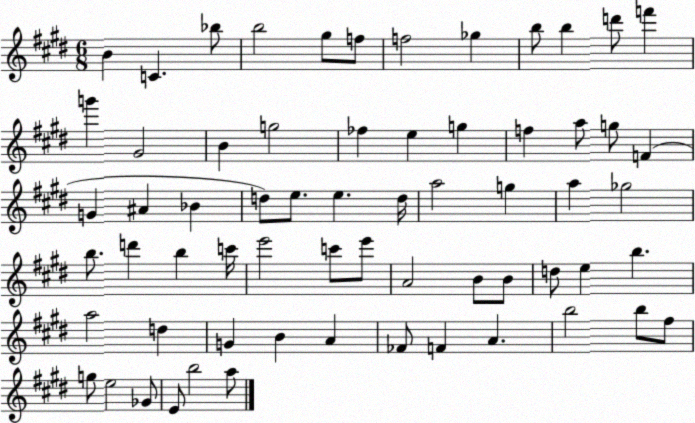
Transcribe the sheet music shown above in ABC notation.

X:1
T:
M:6/8
L:1/8
K:E
B2 =C3 _b | b4 g =f | =f4 _g2 | b b2 =d' =f'2 |
=g'2 ^G4 | B2 =g4 | _f2 e2 =g2 | =f2 a =g (=F2 |
=G2 ^A2 _B2 | =d) e3/2 e3 =d/2 | a4 =g2 | a2 _g4 |
b3/2 =d'2 b2 =c'/2 | e'4 =c' e' | A4 B B | =d e2 b3 |
a4 =d2 | =G2 B2 A2 | _F =F2 A3 | b4 b f |
=g e4 _G | E b4 a |]